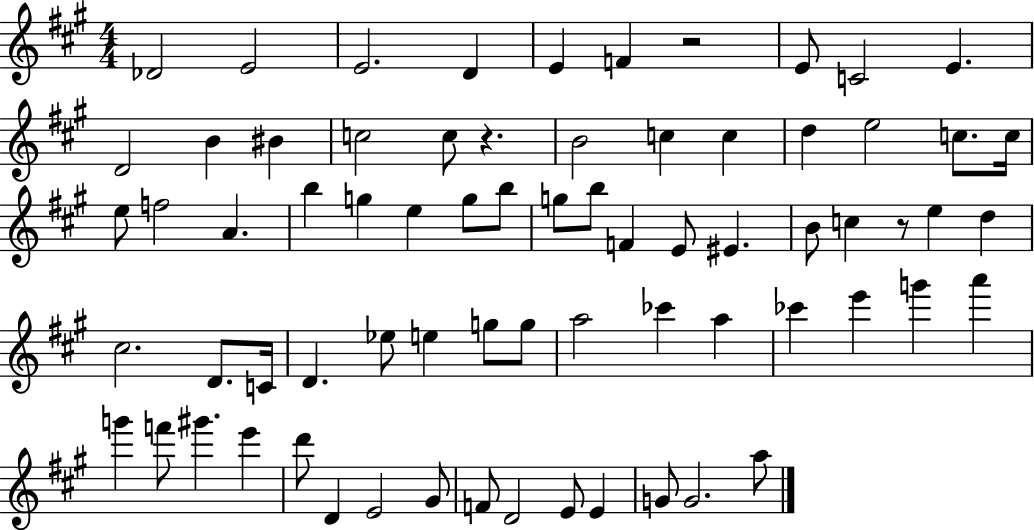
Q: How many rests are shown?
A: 3